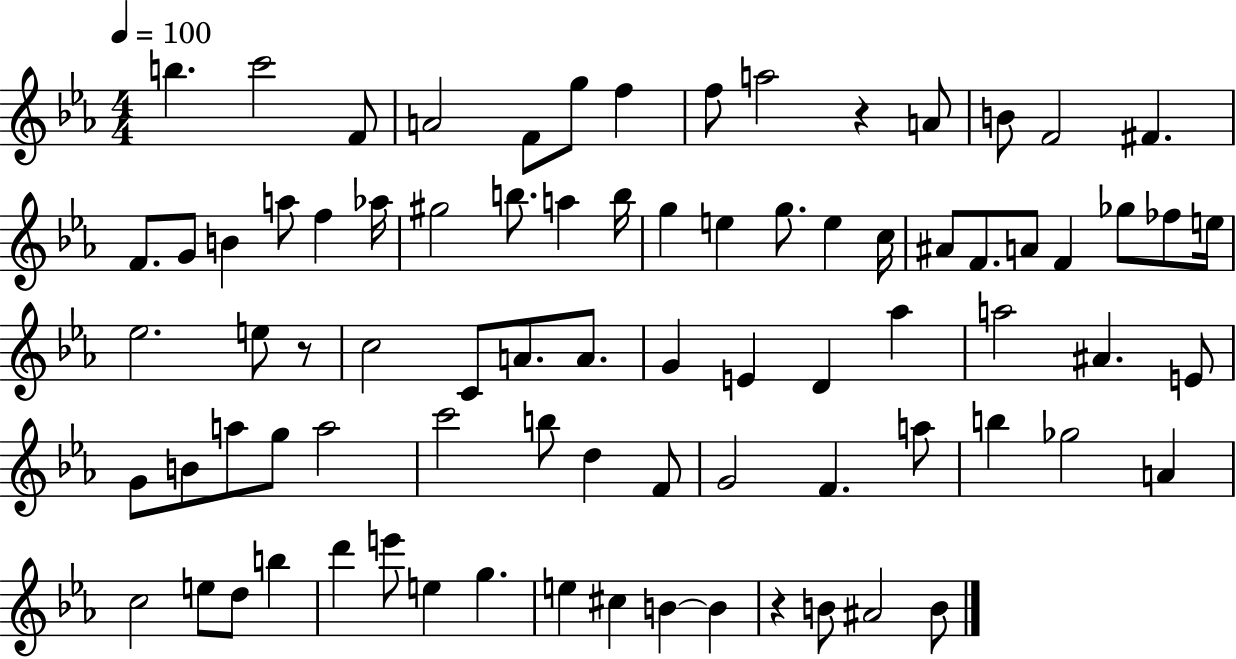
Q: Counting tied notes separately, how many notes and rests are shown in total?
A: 81